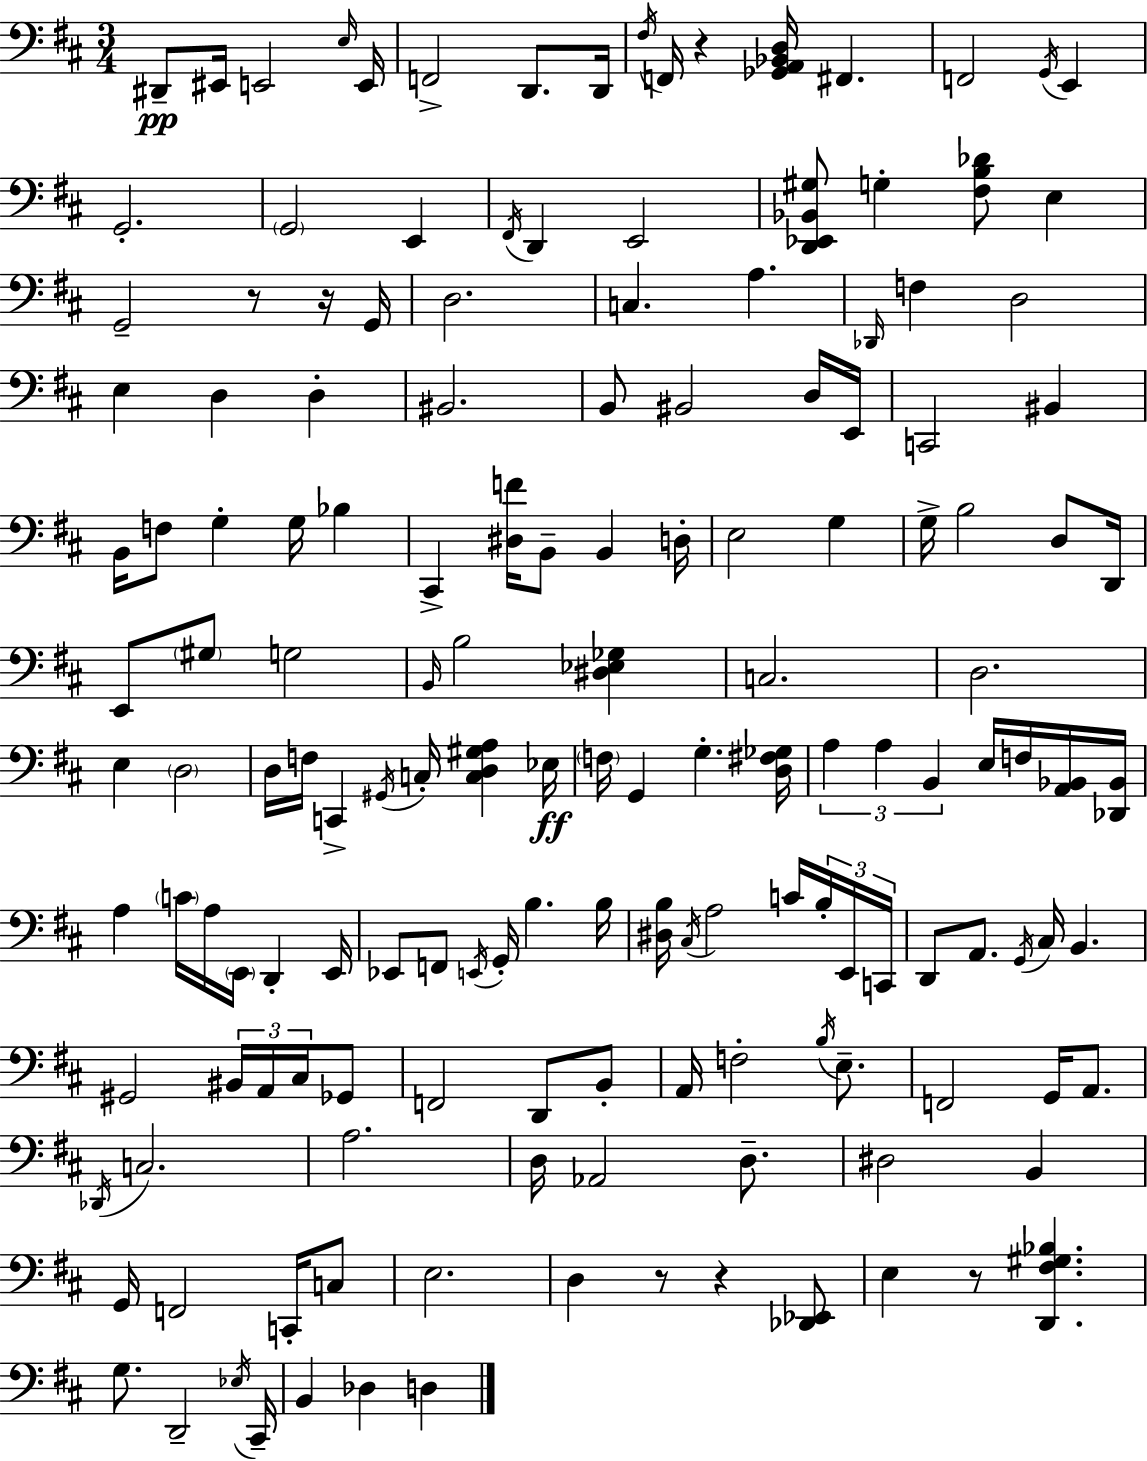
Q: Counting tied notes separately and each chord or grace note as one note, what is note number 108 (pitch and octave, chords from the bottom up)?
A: A2